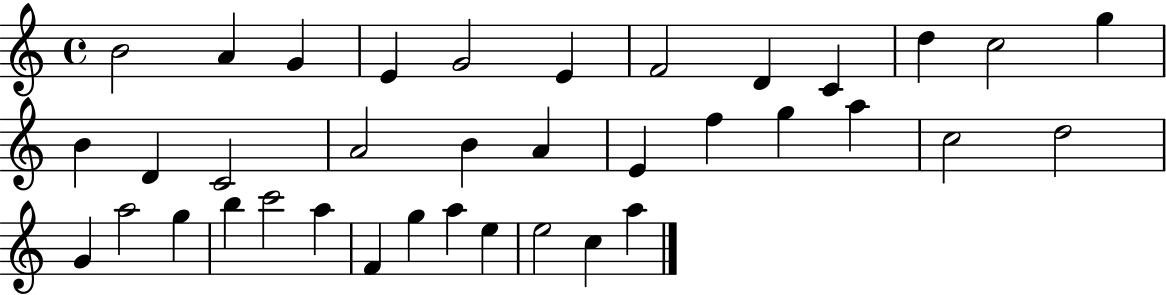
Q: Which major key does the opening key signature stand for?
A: C major